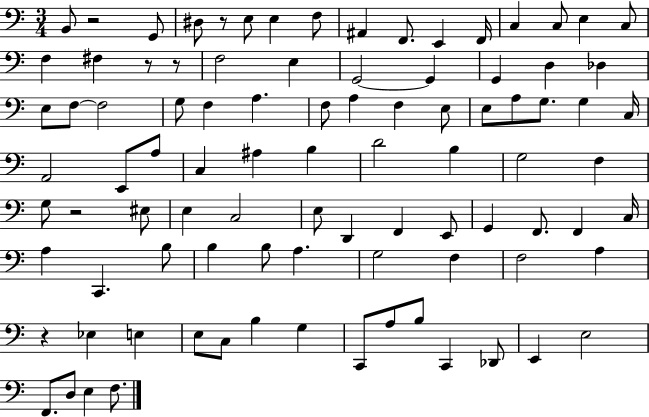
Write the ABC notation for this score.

X:1
T:
M:3/4
L:1/8
K:C clef=bass
B,, z4 G,, | ^D, z E, E,2 F, | ^A,,2 F,,3/2 E,,2 F,,/2 | C,2 C, E,2 C, |
F,2 ^F,2 z z | F,4 E,2 | G,,4- G,,2 | G,,2 D,2 _D,2 |
E, F,- F,4 | G, F,2 A,3 | F, A,2 F,2 E, | E, A, G,3/2 G,2 C,/2 |
A,,4 E,, A, | C,2 ^A,2 B,2 | D4 B,2 | G,4 F,2 |
G, z4 ^E, | E,2 C,4 | E, D,,2 F,,2 E,, | G,,2 F,,3/2 F,,2 C,/2 |
A,2 C,,3 B, | B,2 B, A,3 | G,4 F,2 | F,4 A,2 |
z2 _E,2 =E,2 | E, C, B,2 G,2 | C,, A, B, C,,2 _D,, | E,,2 E,4 |
F,,3/2 D, E,2 F,3/2 |]